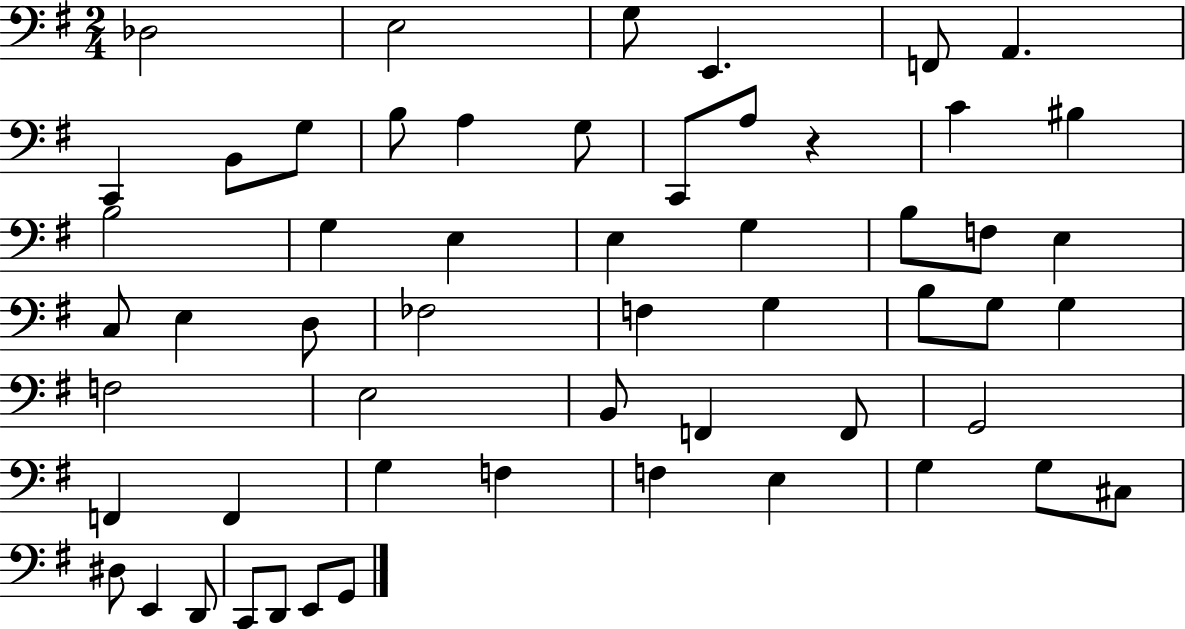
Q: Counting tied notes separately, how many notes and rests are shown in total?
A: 56